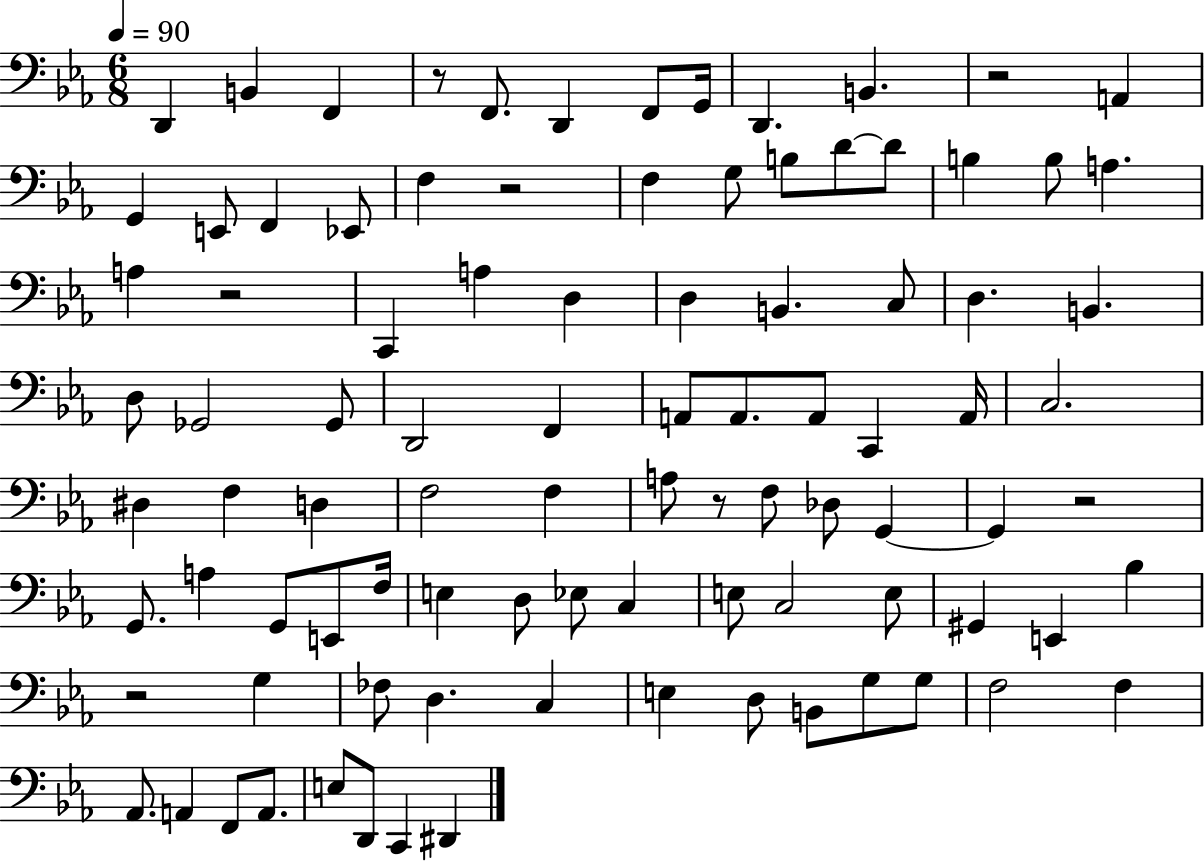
{
  \clef bass
  \numericTimeSignature
  \time 6/8
  \key ees \major
  \tempo 4 = 90
  d,4 b,4 f,4 | r8 f,8. d,4 f,8 g,16 | d,4. b,4. | r2 a,4 | \break g,4 e,8 f,4 ees,8 | f4 r2 | f4 g8 b8 d'8~ d'8 | b4 b8 a4. | \break a4 r2 | c,4 a4 d4 | d4 b,4. c8 | d4. b,4. | \break d8 ges,2 ges,8 | d,2 f,4 | a,8 a,8. a,8 c,4 a,16 | c2. | \break dis4 f4 d4 | f2 f4 | a8 r8 f8 des8 g,4~ | g,4 r2 | \break g,8. a4 g,8 e,8 f16 | e4 d8 ees8 c4 | e8 c2 e8 | gis,4 e,4 bes4 | \break r2 g4 | fes8 d4. c4 | e4 d8 b,8 g8 g8 | f2 f4 | \break aes,8. a,4 f,8 a,8. | e8 d,8 c,4 dis,4 | \bar "|."
}